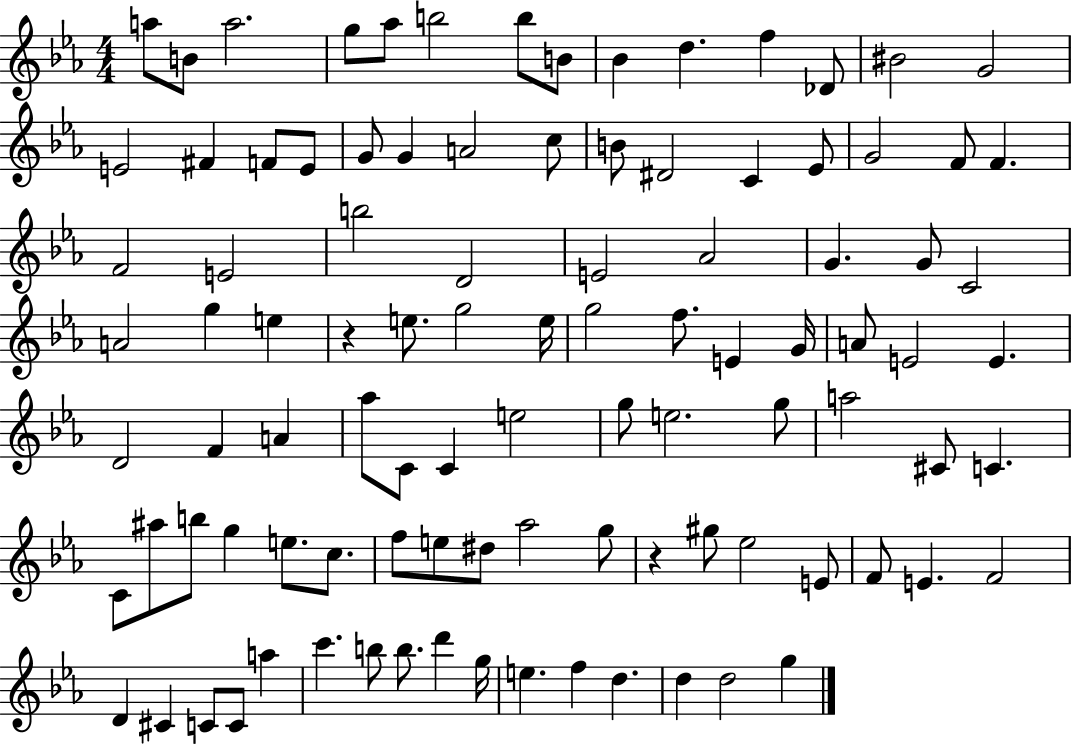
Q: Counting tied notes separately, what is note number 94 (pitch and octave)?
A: D5